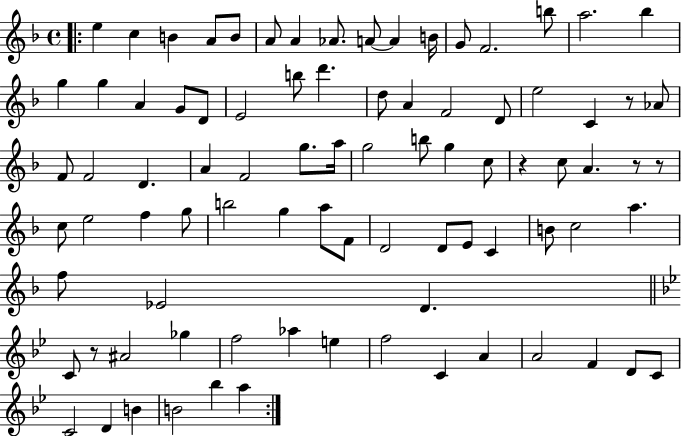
E5/q C5/q B4/q A4/e B4/e A4/e A4/q Ab4/e. A4/e A4/q B4/s G4/e F4/h. B5/e A5/h. Bb5/q G5/q G5/q A4/q G4/e D4/e E4/h B5/e D6/q. D5/e A4/q F4/h D4/e E5/h C4/q R/e Ab4/e F4/e F4/h D4/q. A4/q F4/h G5/e. A5/s G5/h B5/e G5/q C5/e R/q C5/e A4/q. R/e R/e C5/e E5/h F5/q G5/e B5/h G5/q A5/e F4/e D4/h D4/e E4/e C4/q B4/e C5/h A5/q. F5/e Eb4/h D4/q. C4/e R/e A#4/h Gb5/q F5/h Ab5/q E5/q F5/h C4/q A4/q A4/h F4/q D4/e C4/e C4/h D4/q B4/q B4/h Bb5/q A5/q